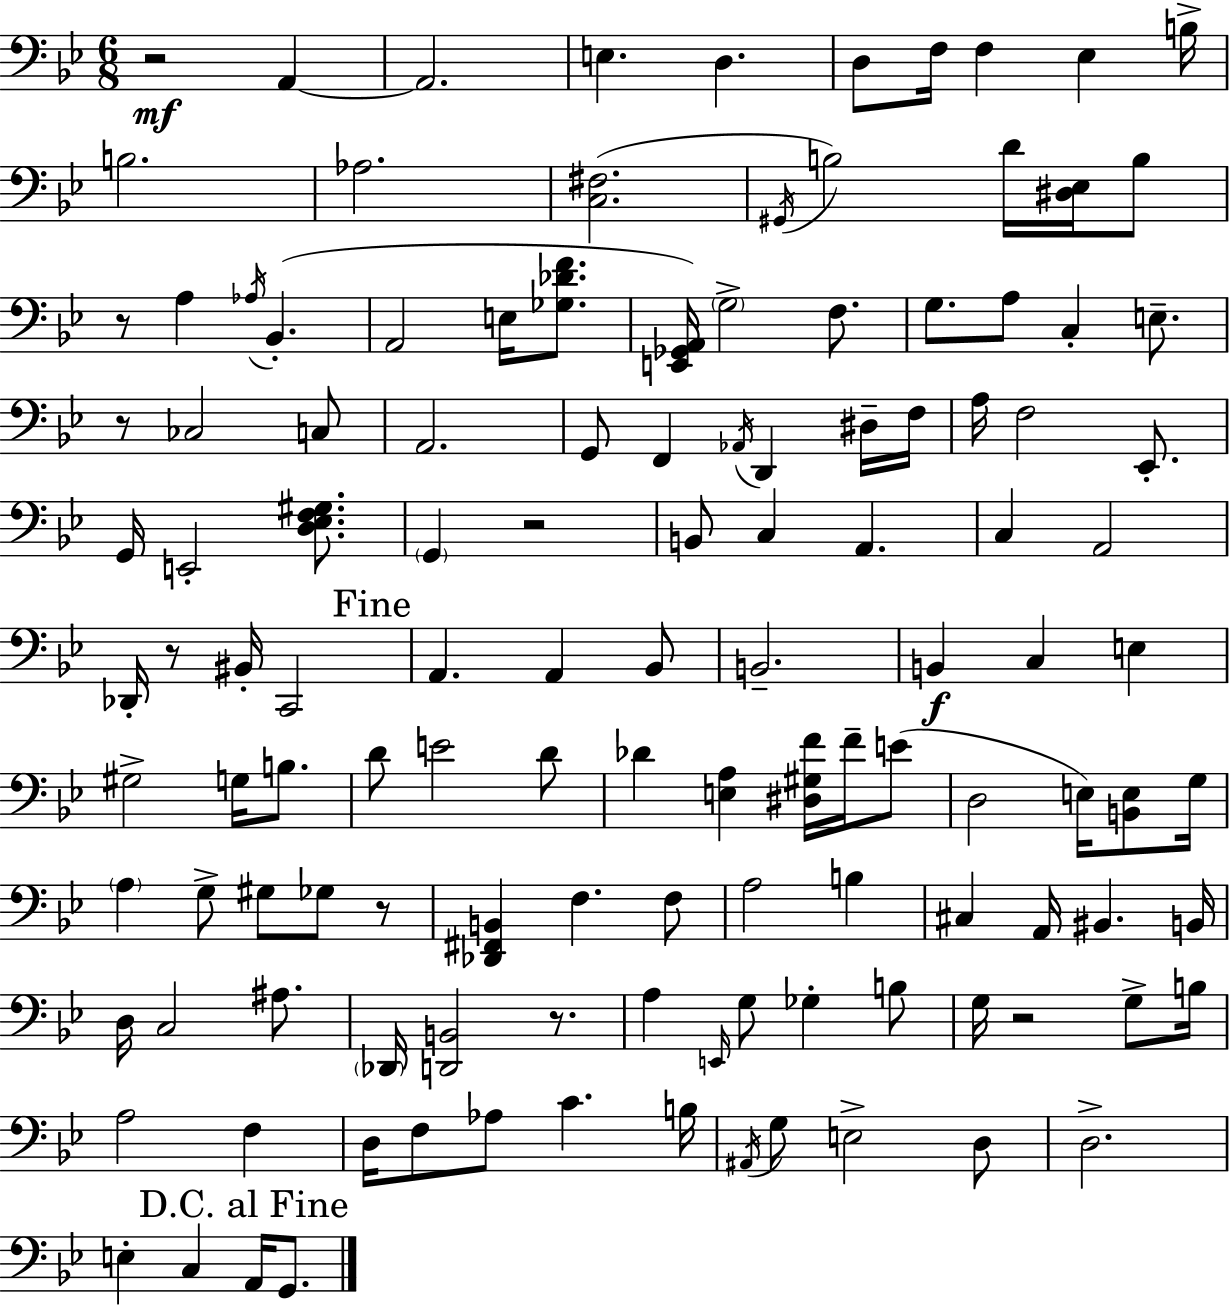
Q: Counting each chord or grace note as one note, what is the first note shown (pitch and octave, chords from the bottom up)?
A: A2